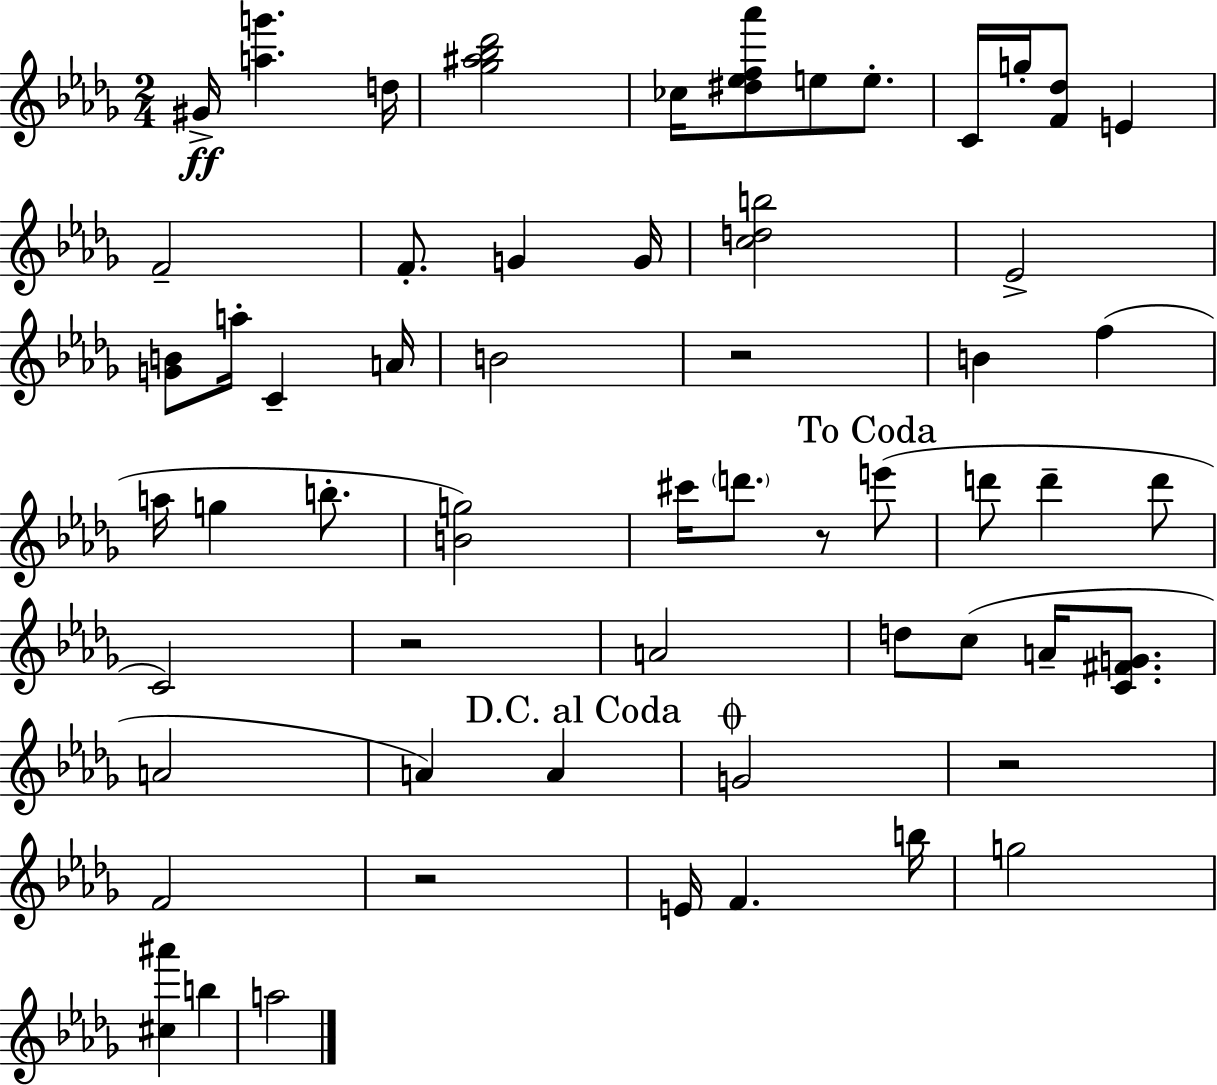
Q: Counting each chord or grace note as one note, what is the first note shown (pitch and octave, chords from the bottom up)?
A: G#4